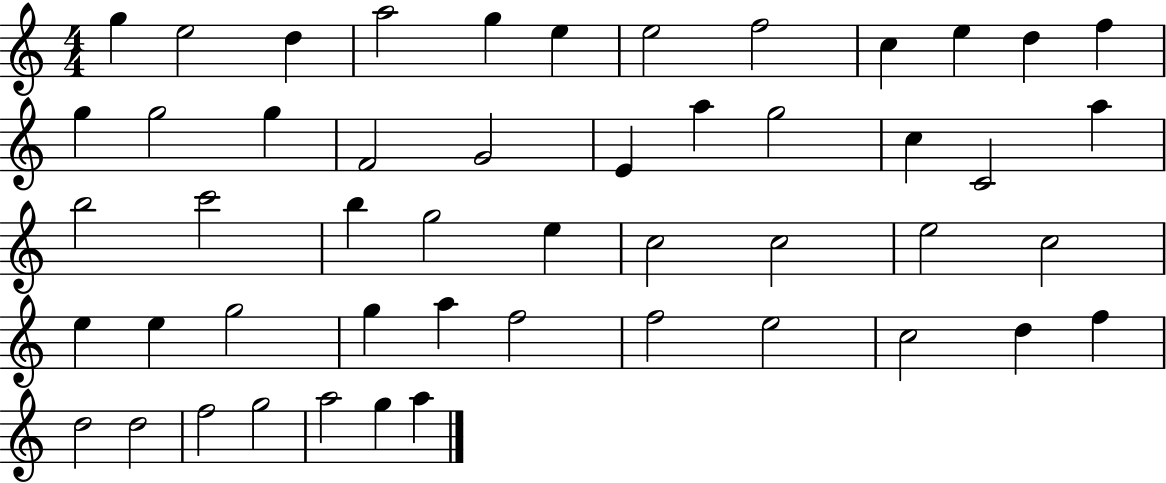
X:1
T:
M:4/4
L:1/8
K:C
g2 e4 d2 | a4 g2 e2 | e4 f4 | c2 e2 d2 f2 |
g2 g4 g2 | F4 G4 | E2 a2 g4 | c2 C4 a2 |
b4 c'4 | b2 g4 e2 | c4 c4 | e4 c4 |
e2 e2 g4 | g2 a2 f4 | f4 e4 | c4 d2 f2 |
d4 d4 | f4 g4 | a4 g2 a2 |]